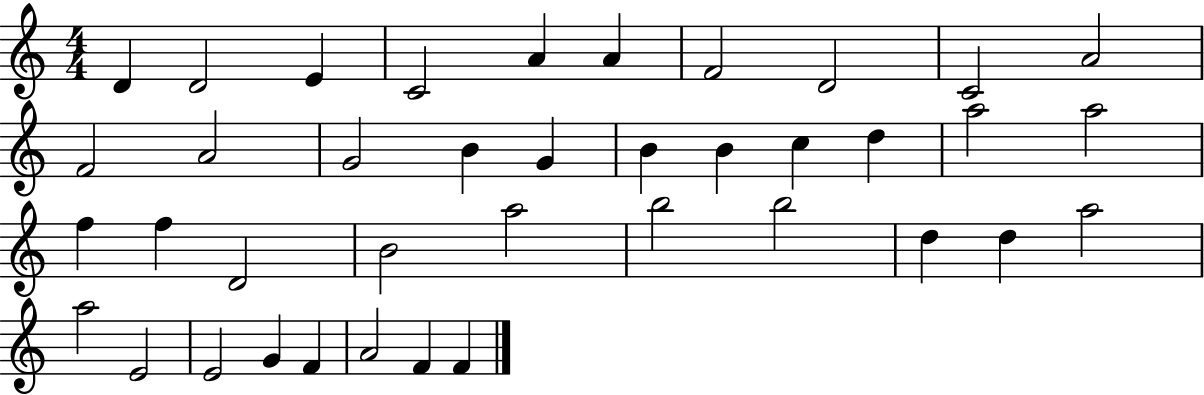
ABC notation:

X:1
T:
M:4/4
L:1/8
K:C
D2 D4 E2 | C4 A2 A2 | F4 D4 | C4 A4 |
F4 A4 | G4 B2 G2 | B2 B2 c2 d2 | a4 a4 |
f2 f2 D4 | B4 a4 | b4 b4 | d2 d2 a4 |
a4 E4 | E4 G2 F2 | A4 F2 F2 |]